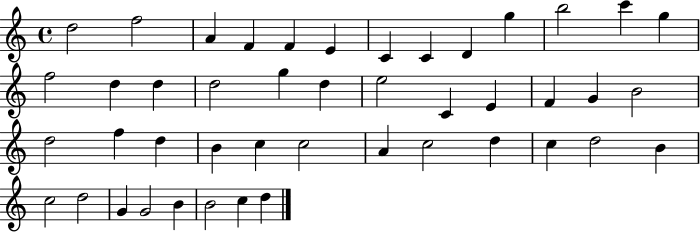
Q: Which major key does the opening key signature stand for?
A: C major